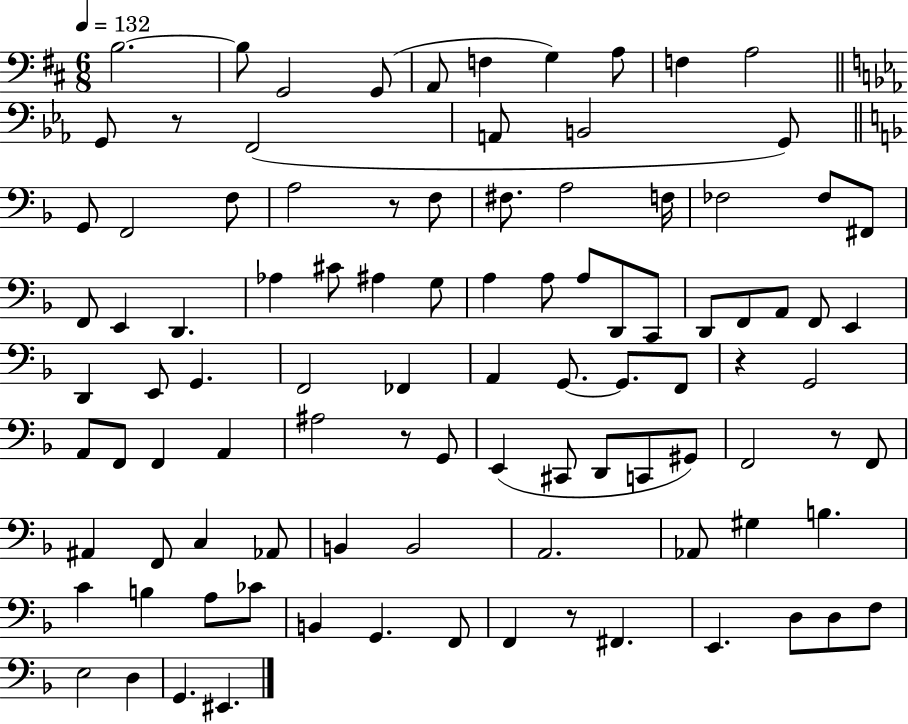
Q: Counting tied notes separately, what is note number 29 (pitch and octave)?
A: D2